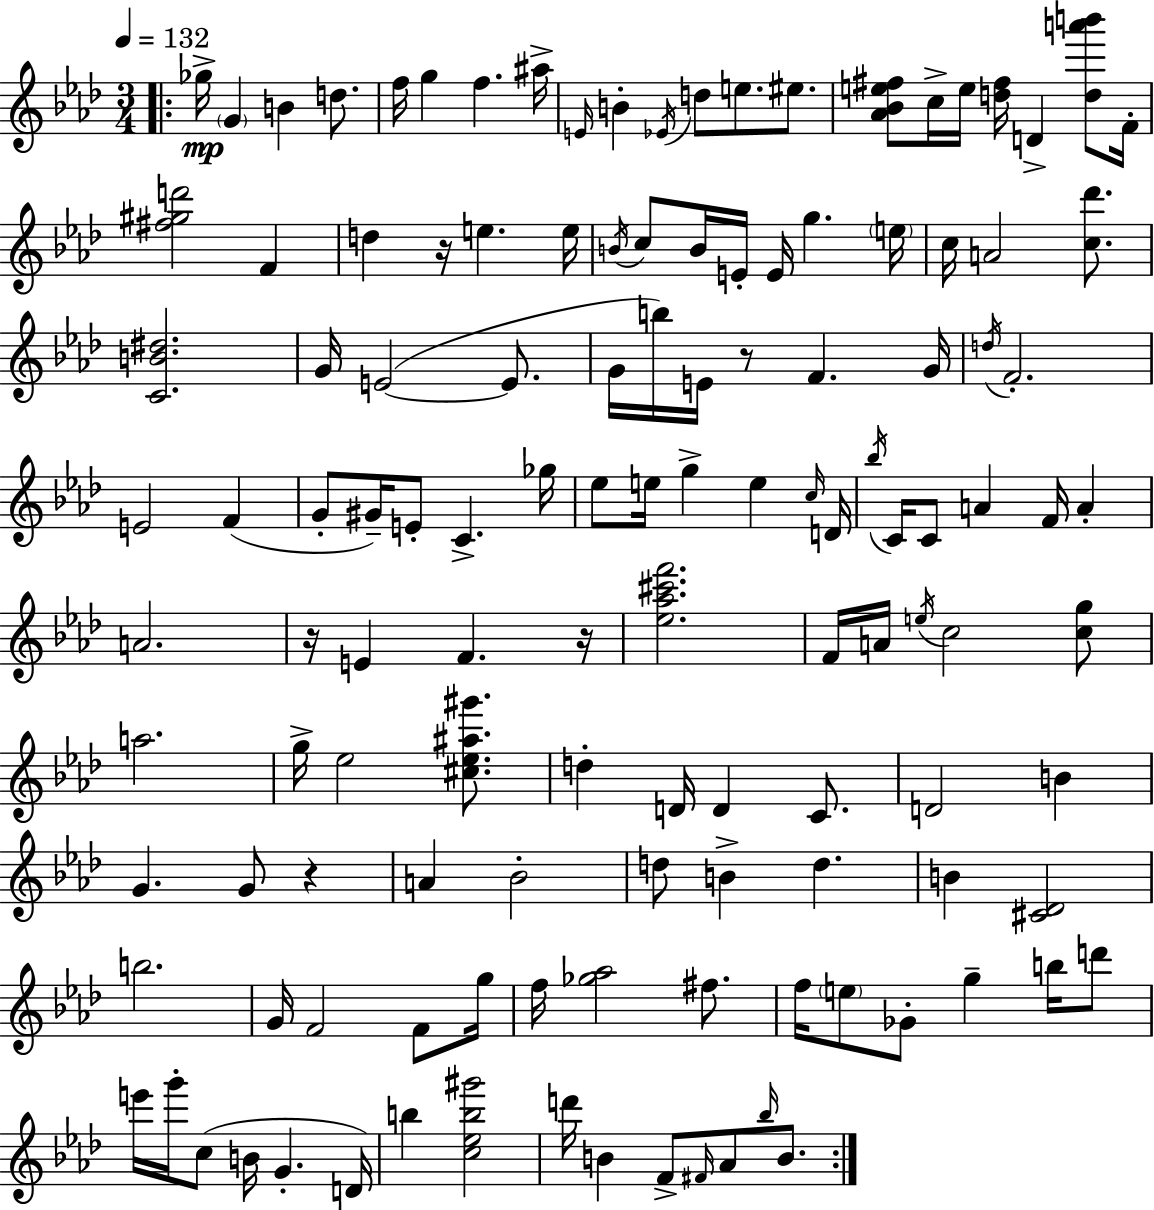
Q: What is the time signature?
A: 3/4